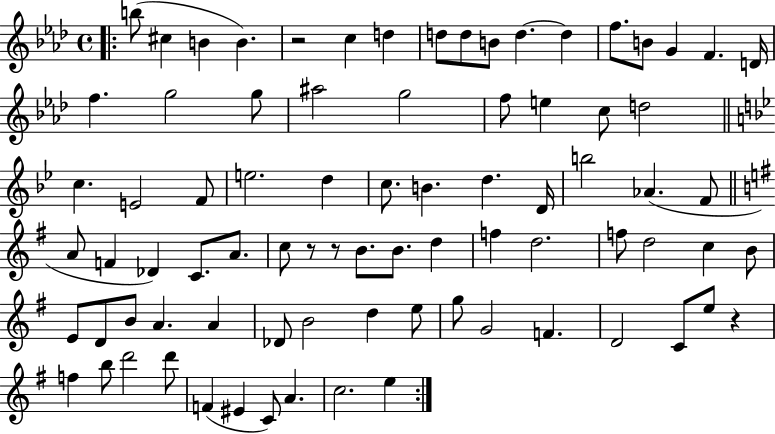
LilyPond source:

{
  \clef treble
  \time 4/4
  \defaultTimeSignature
  \key aes \major
  \repeat volta 2 { \bar ".|:" b''8( cis''4 b'4 b'4.) | r2 c''4 d''4 | d''8 d''8 b'8 d''4.~ d''4 | f''8. b'8 g'4 f'4. d'16 | \break f''4. g''2 g''8 | ais''2 g''2 | f''8 e''4 c''8 d''2 | \bar "||" \break \key g \minor c''4. e'2 f'8 | e''2. d''4 | c''8. b'4. d''4. d'16 | b''2 aes'4.( f'8 | \break \bar "||" \break \key g \major a'8 f'4 des'4) c'8. a'8. | c''8 r8 r8 b'8. b'8. d''4 | f''4 d''2. | f''8 d''2 c''4 b'8 | \break e'8 d'8 b'8 a'4. a'4 | des'8 b'2 d''4 e''8 | g''8 g'2 f'4. | d'2 c'8 e''8 r4 | \break f''4 b''8 d'''2 d'''8 | f'4( eis'4 c'8) a'4. | c''2. e''4 | }
}